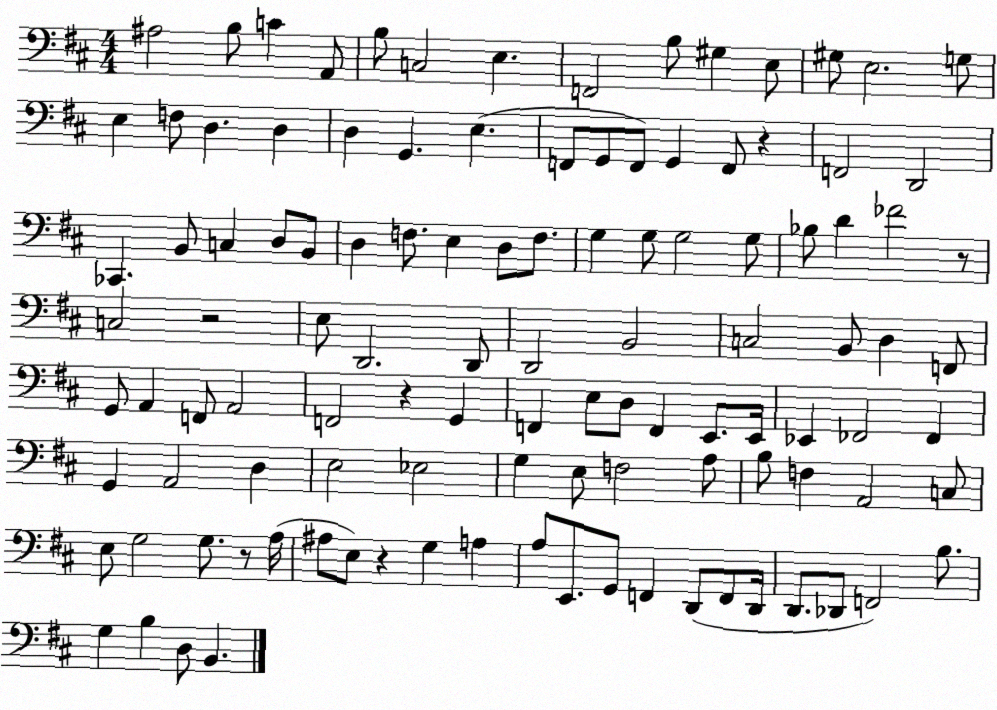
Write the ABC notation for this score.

X:1
T:
M:4/4
L:1/8
K:D clef=bass
^A,4 B, =C2 =A,, | B, =C,4 E,3 | =F,,4 B, ^G,2 E, | ^G, E,6 =G, |
E,2 =F, D,3 D,2 | D,2 G,,3 (E,3 | =F,, G,, =F,,) G,,2 =F,, z2 | =F,,4 D,,4 |
_C,,3 B,, =C,2 D, B,, | D,2 =F,3/2 E,2 D, =F,3/2 | G,2 G, G,4 G, | _B, D2 _F4 z |
=C,4 z4 | E, D,,6 D,, | D,,4 B,,4 | =C,4 B,, D,2 =F,, |
G,, A,,2 =F,, A,,4 | =F,,4 z2 G,,2 | =F,,2 E, D, =F,,2 E,,3/2 E,,/2 | _E,,2 _F,,4 _F,,2 |
G,,2 A,,4 D,2 | E,4 _E,4 | G,2 E, =F,4 A, | B, =F,2 A,,4 =C, |
E, G,4 G,3/2 z (A,/2 | ^A, E,) z2 G,2 =A,2 | A, E,,3/2 G,, =F,,2 (D,, =F,, D,,/2 | D,,3/2 _D,, =F,,4) B,3/2 |
G,2 B,2 D, B,,3 |]